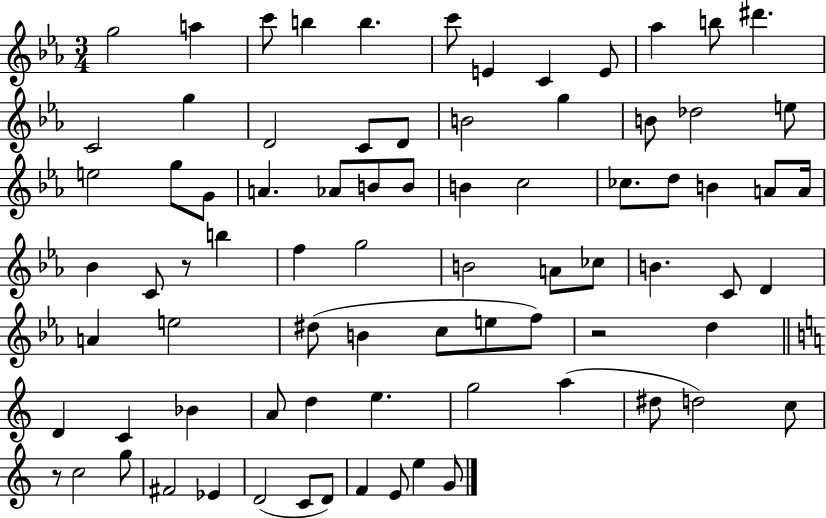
{
  \clef treble
  \numericTimeSignature
  \time 3/4
  \key ees \major
  g''2 a''4 | c'''8 b''4 b''4. | c'''8 e'4 c'4 e'8 | aes''4 b''8 dis'''4. | \break c'2 g''4 | d'2 c'8 d'8 | b'2 g''4 | b'8 des''2 e''8 | \break e''2 g''8 g'8 | a'4. aes'8 b'8 b'8 | b'4 c''2 | ces''8. d''8 b'4 a'8 a'16 | \break bes'4 c'8 r8 b''4 | f''4 g''2 | b'2 a'8 ces''8 | b'4. c'8 d'4 | \break a'4 e''2 | dis''8( b'4 c''8 e''8 f''8) | r2 d''4 | \bar "||" \break \key a \minor d'4 c'4 bes'4 | a'8 d''4 e''4. | g''2 a''4( | dis''8 d''2) c''8 | \break r8 c''2 g''8 | fis'2 ees'4 | d'2( c'8 d'8) | f'4 e'8 e''4 g'8 | \break \bar "|."
}